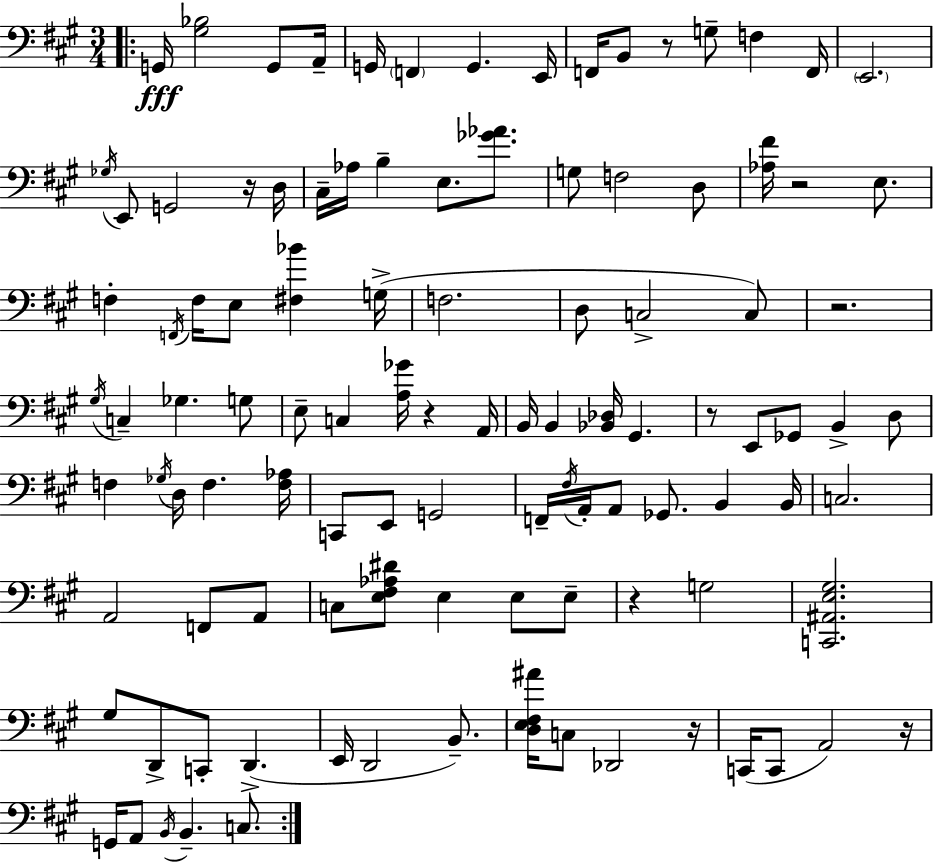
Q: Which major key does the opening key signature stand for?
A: A major